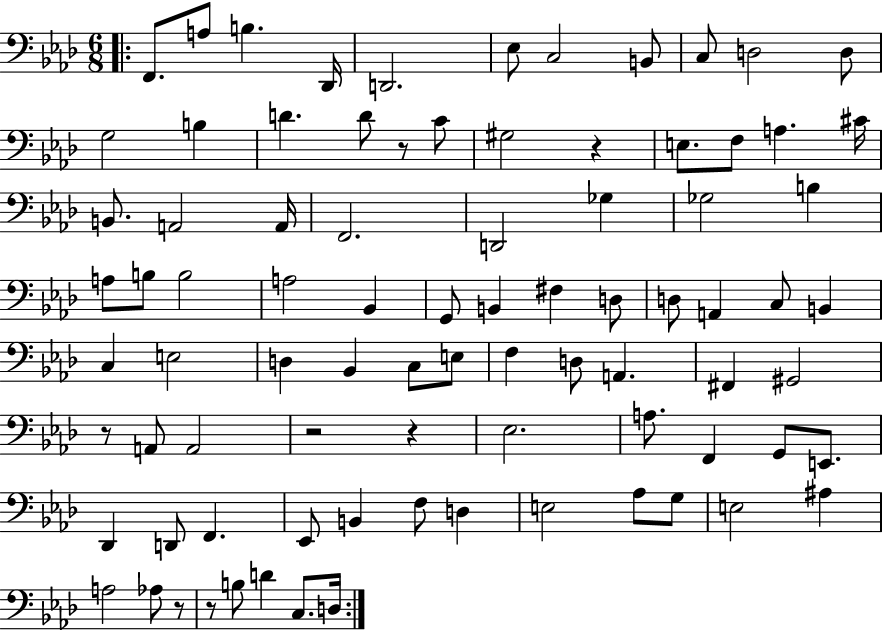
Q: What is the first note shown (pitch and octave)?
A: F2